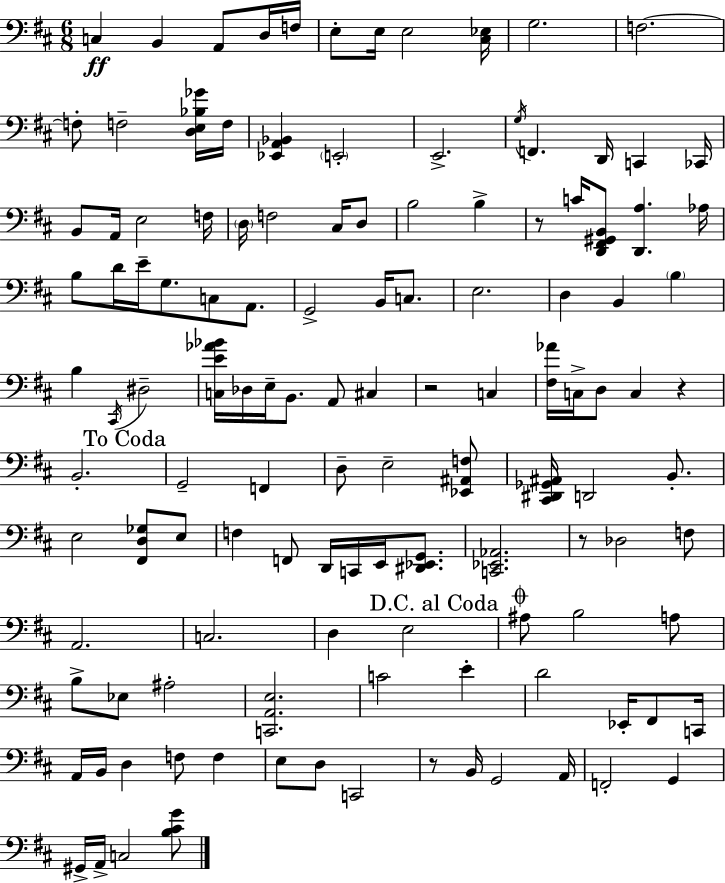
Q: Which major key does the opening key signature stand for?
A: D major